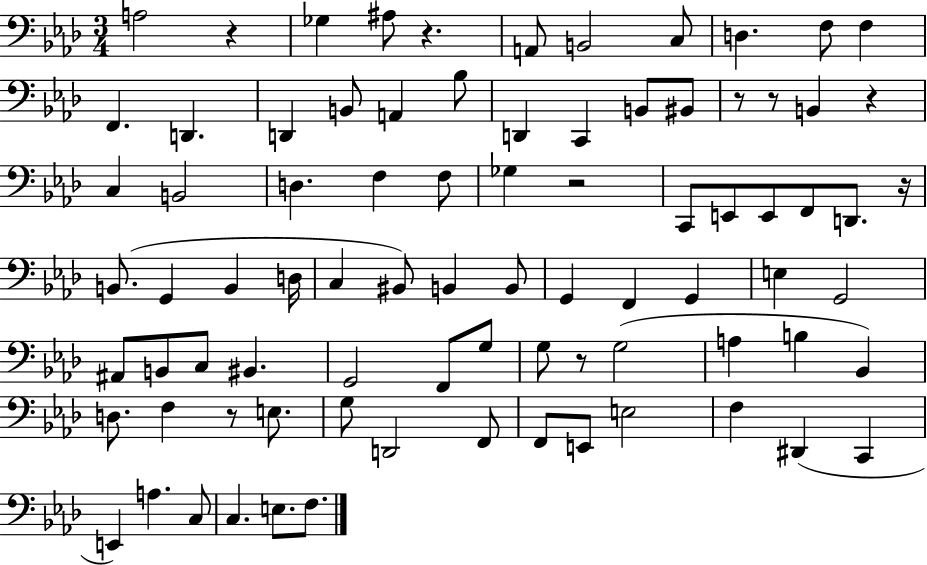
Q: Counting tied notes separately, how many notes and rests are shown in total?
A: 83